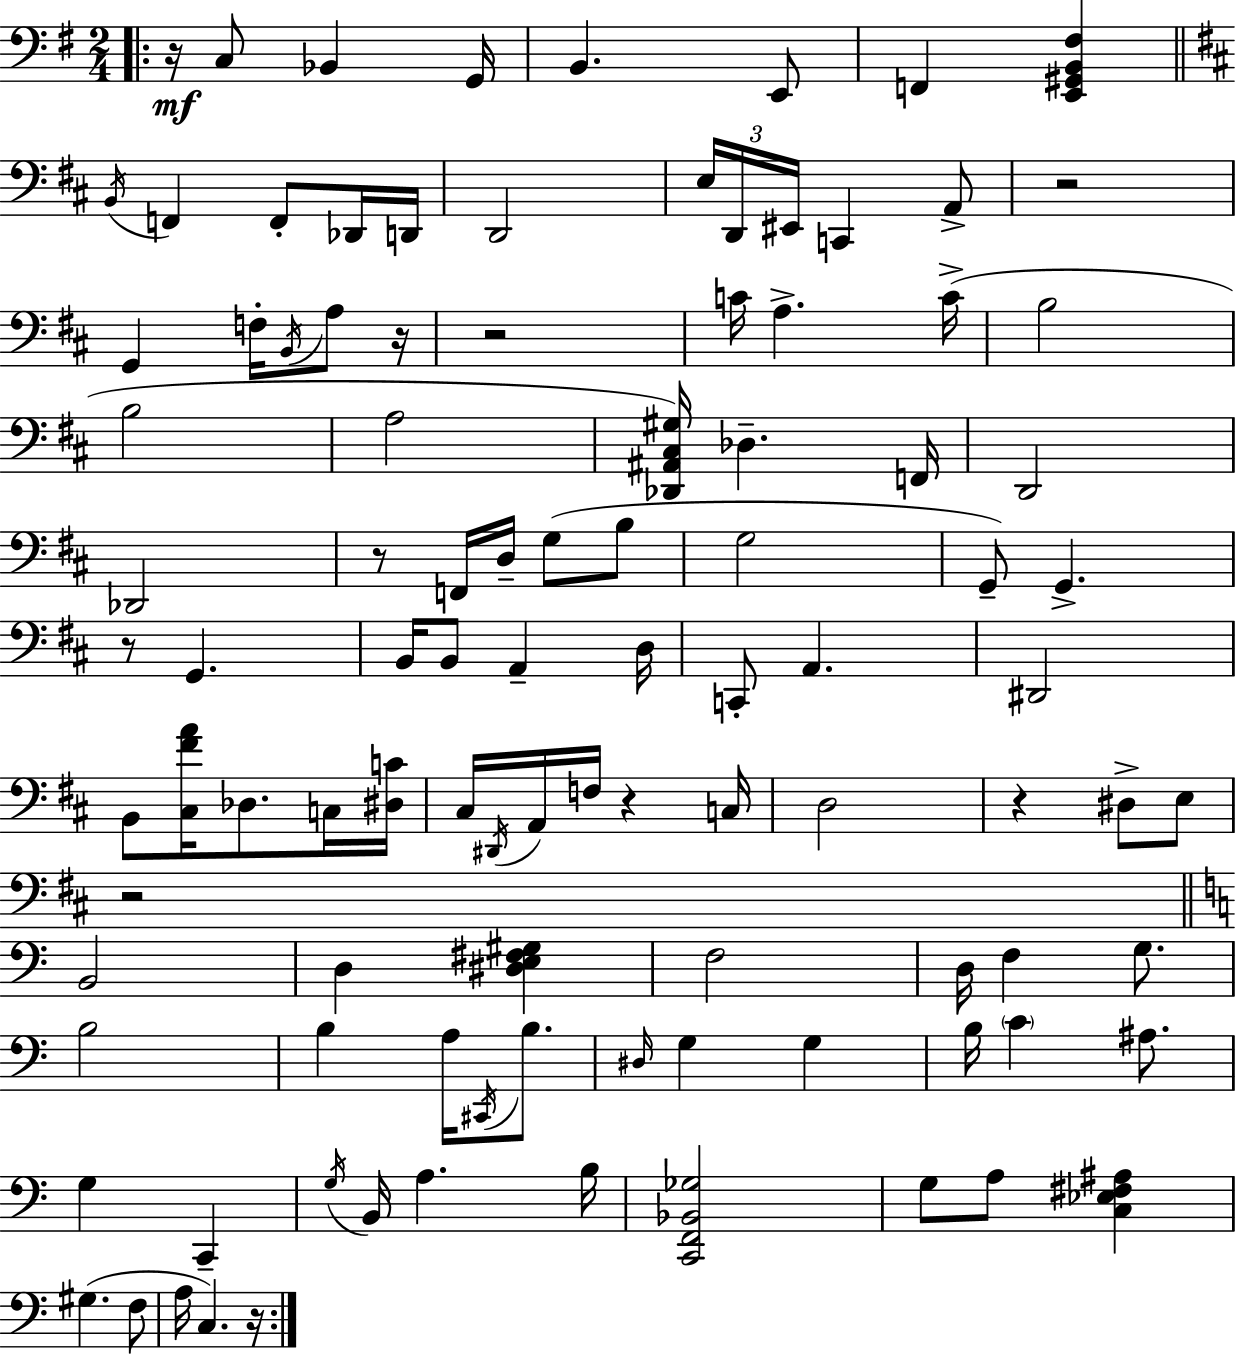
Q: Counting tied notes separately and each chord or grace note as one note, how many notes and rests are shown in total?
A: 103